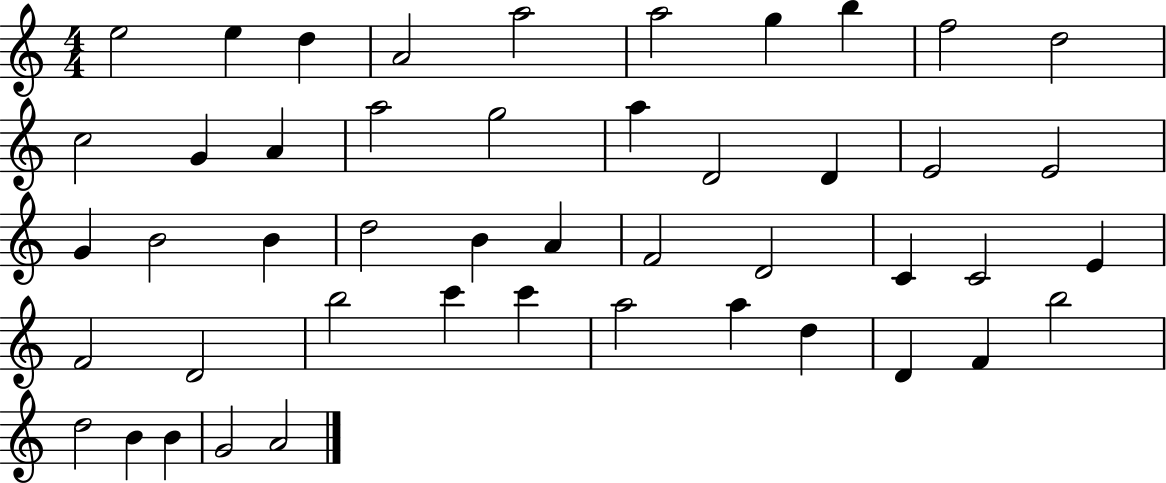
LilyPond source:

{
  \clef treble
  \numericTimeSignature
  \time 4/4
  \key c \major
  e''2 e''4 d''4 | a'2 a''2 | a''2 g''4 b''4 | f''2 d''2 | \break c''2 g'4 a'4 | a''2 g''2 | a''4 d'2 d'4 | e'2 e'2 | \break g'4 b'2 b'4 | d''2 b'4 a'4 | f'2 d'2 | c'4 c'2 e'4 | \break f'2 d'2 | b''2 c'''4 c'''4 | a''2 a''4 d''4 | d'4 f'4 b''2 | \break d''2 b'4 b'4 | g'2 a'2 | \bar "|."
}